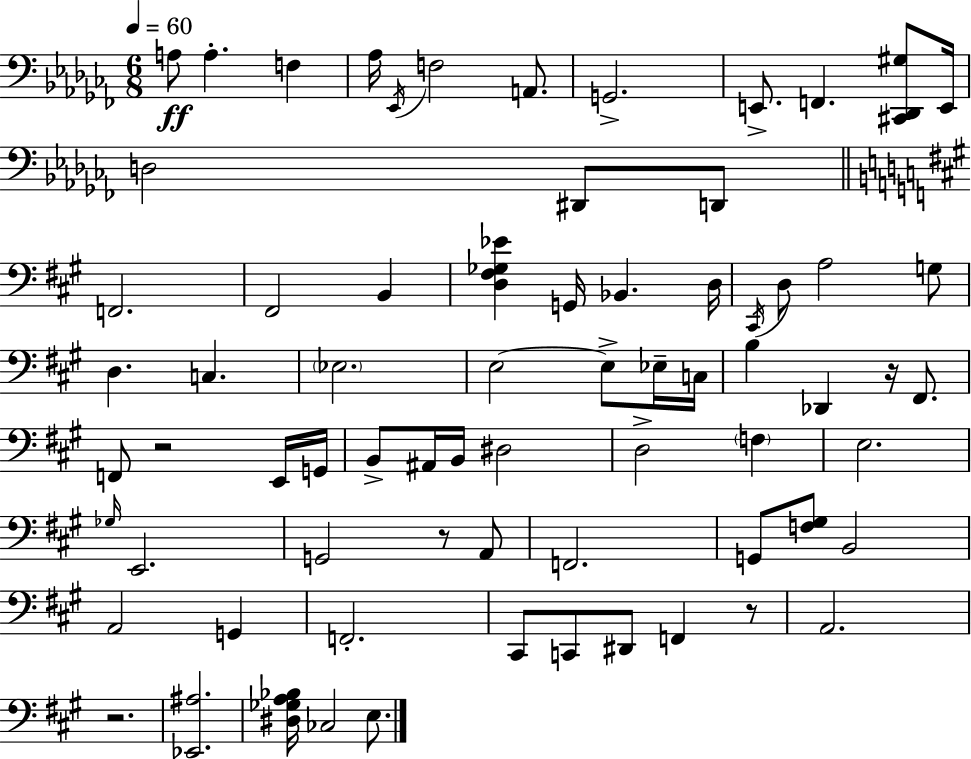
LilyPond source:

{
  \clef bass
  \numericTimeSignature
  \time 6/8
  \key aes \minor
  \tempo 4 = 60
  a8\ff a4.-. f4 | aes16 \acciaccatura { ees,16 } f2 a,8. | g,2.-> | e,8.-> f,4. <cis, des, gis>8 e,16 | \break d2 dis,8 d,8 | \bar "||" \break \key a \major f,2. | fis,2 b,4 | <d fis ges ees'>4 g,16 bes,4. d16 | \acciaccatura { cis,16 } d8 a2 g8 | \break d4. c4. | \parenthesize ees2. | e2~ e8-> ees16-- c16 | b4 des,4 r16 fis,8. | \break f,8 r2 e,16 g,16 | b,8-> ais,16 b,16 dis2 | d2-> \parenthesize f4 | e2. | \break \grace { ges16 } e,2. | g,2 r8 a,8 | f,2. | g,8 <f gis>8 b,2 | \break a,2 g,4 | f,2.-. | cis,8 c,8 dis,8 f,4 r8 | a,2. | \break r2. | <ees, ais>2. | <dis ges a bes>16 ces2 e8. | \bar "|."
}